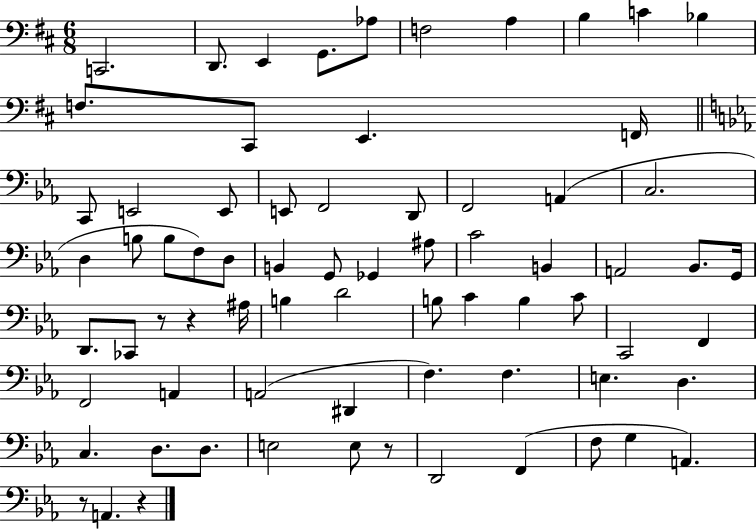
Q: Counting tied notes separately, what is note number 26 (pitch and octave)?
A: B3